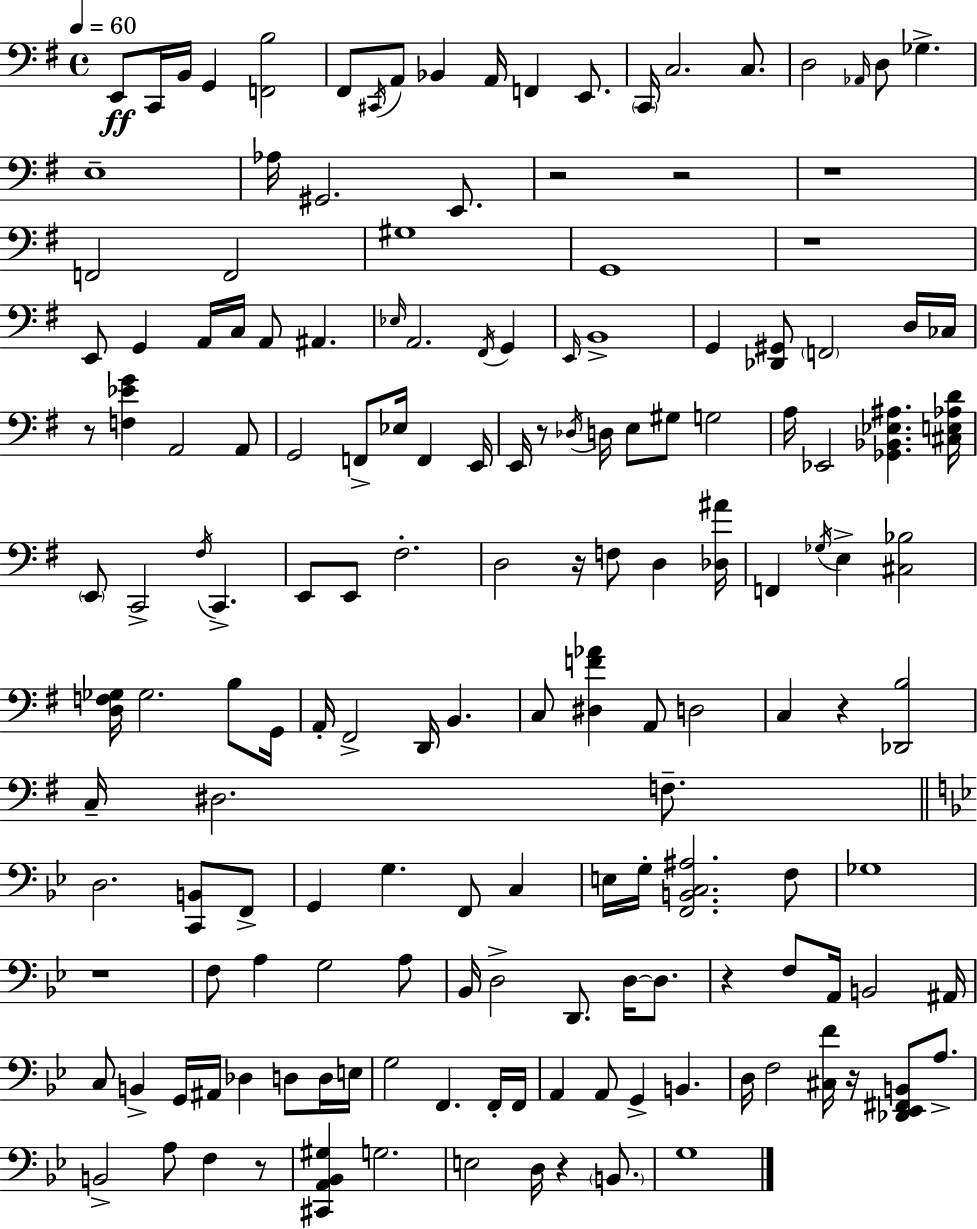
{
  \clef bass
  \time 4/4
  \defaultTimeSignature
  \key g \major
  \tempo 4 = 60
  e,8\ff c,16 b,16 g,4 <f, b>2 | fis,8 \acciaccatura { cis,16 } a,8 bes,4 a,16 f,4 e,8. | \parenthesize c,16 c2. c8. | d2 \grace { aes,16 } d8 ges4.-> | \break e1-- | aes16 gis,2. e,8. | r2 r2 | r1 | \break f,2 f,2 | gis1 | g,1 | r1 | \break e,8 g,4 a,16 c16 a,8 ais,4. | \grace { ees16 } a,2. \acciaccatura { fis,16 } g,4 | \grace { e,16 } b,1-> | g,4 <des, gis,>8 \parenthesize f,2 d16 ces16 | \break r8 <f ees' g'>4 a,2 a,8 | g,2 f,8-> ees16 f,4 e,16 | e,16 r8 \acciaccatura { des16 } d16 e8 gis8 g2 | a16 ees,2 <ges, bes, ees ais>4. <cis e aes d'>16 | \break \parenthesize e,8 c,2-> \acciaccatura { fis16 } c,4.-> | e,8 e,8 fis2.-. | d2 r16 f8 d4 <des ais'>16 | f,4 \acciaccatura { ges16 } e4-> <cis bes>2 | \break <d f ges>16 ges2. b8 g,16 | a,16-. fis,2-> d,16 b,4. | c8 <dis f' aes'>4 a,8 d2 | c4 r4 <des, b>2 | \break c16-- dis2. f8.-- | \bar "||" \break \key bes \major d2. <c, b,>8 f,8-> | g,4 g4. f,8 c4 | e16 g16-. <f, b, c ais>2. f8 | ges1 | \break r1 | f8 a4 g2 a8 | bes,16 d2-> d,8. d16~ d8. | r4 f8 a,16 b,2 ais,16 | \break c8 b,4-> g,16 ais,16 des4 d8 d16 e16 | g2 f,4. f,16-. f,16 | a,4 a,8 g,4-> b,4. | d16 f2 <cis f'>16 r16 <des, ees, fis, b,>8 a8.-> | \break b,2-> a8 f4 r8 | <cis, a, bes, gis>4 g2. | e2 d16 r4 \parenthesize b,8. | g1 | \break \bar "|."
}